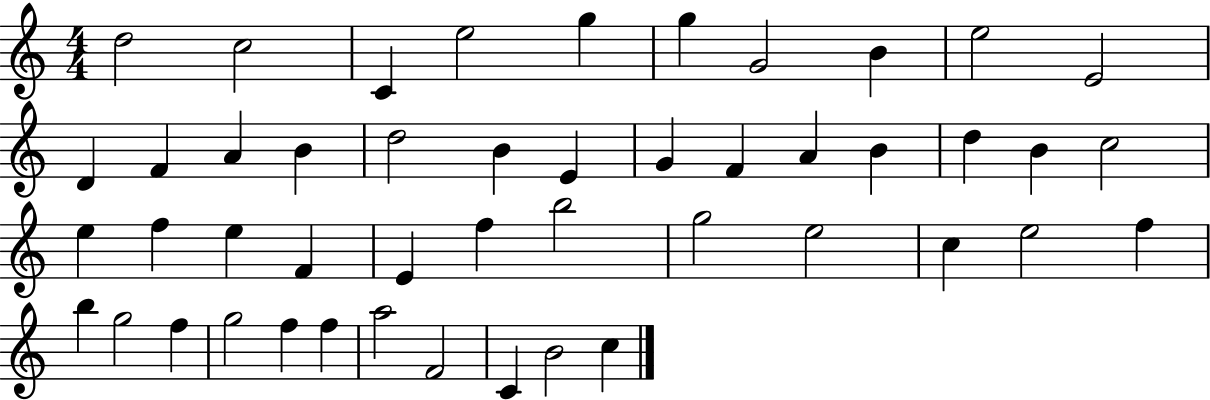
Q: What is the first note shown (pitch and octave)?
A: D5